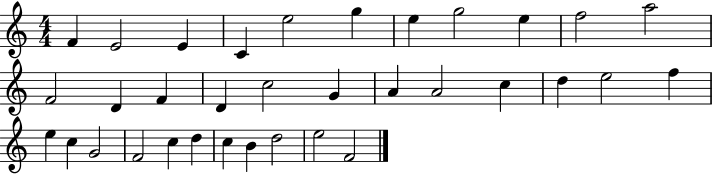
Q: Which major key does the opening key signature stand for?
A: C major